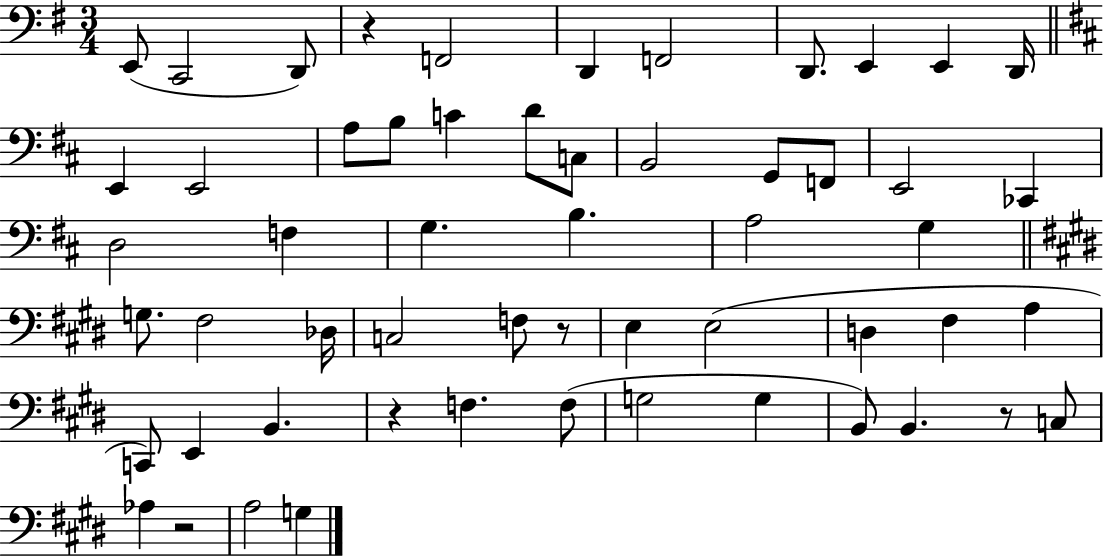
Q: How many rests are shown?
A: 5